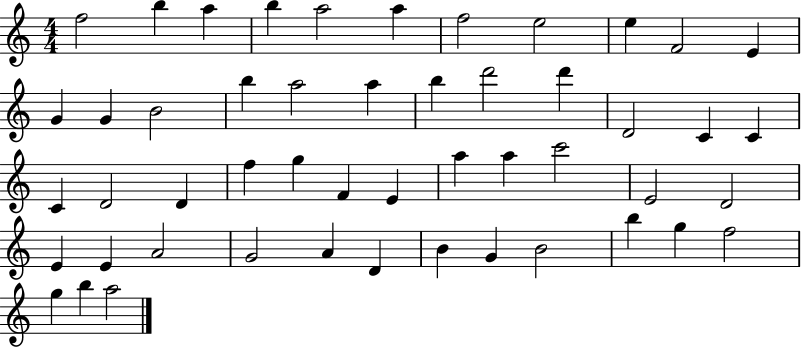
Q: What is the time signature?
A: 4/4